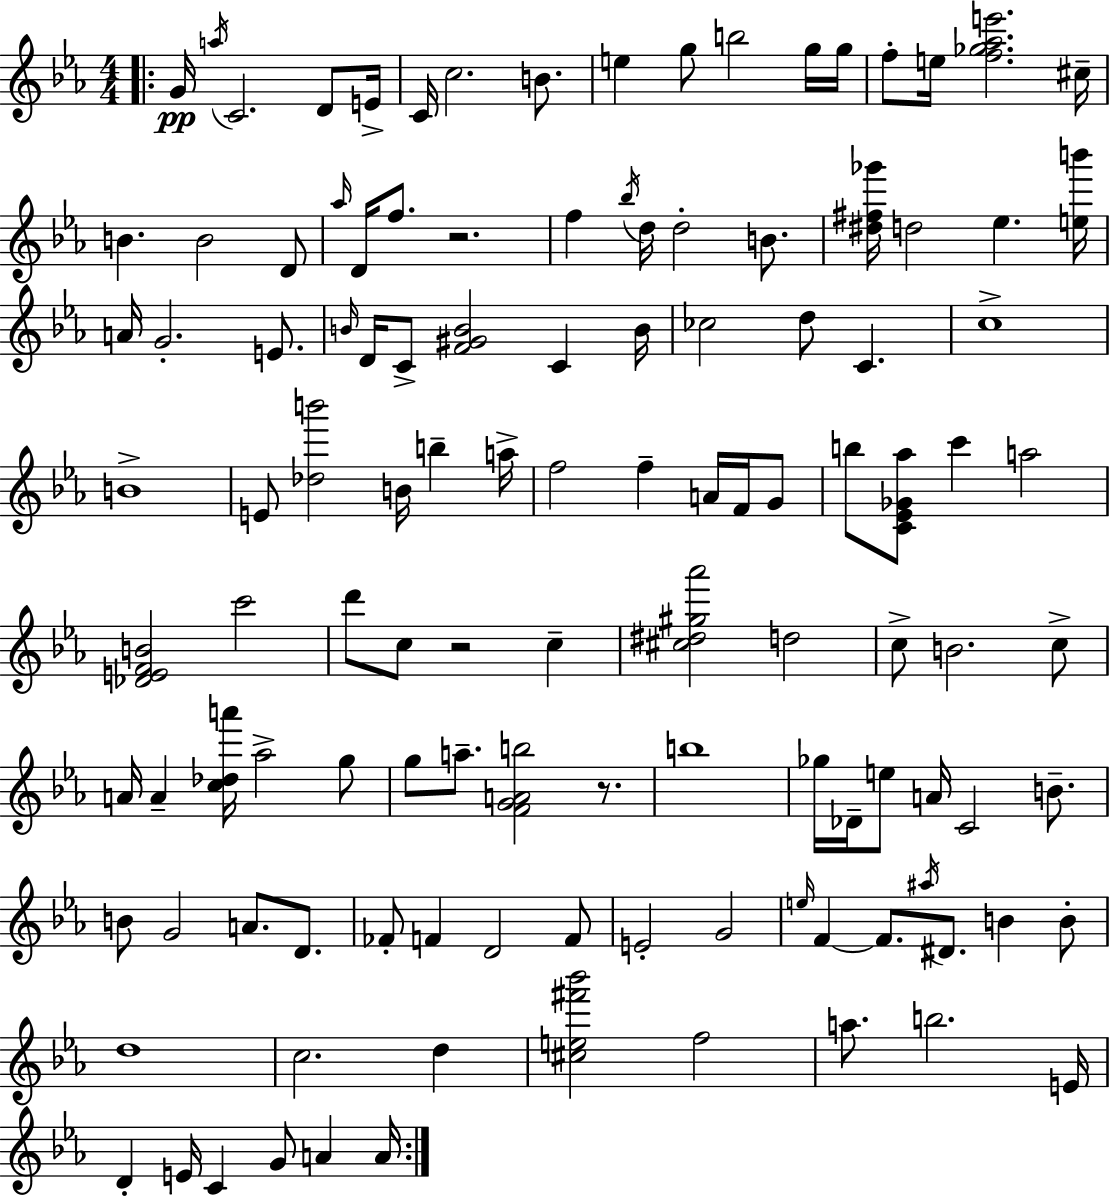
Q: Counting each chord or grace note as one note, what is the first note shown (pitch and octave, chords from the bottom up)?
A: G4